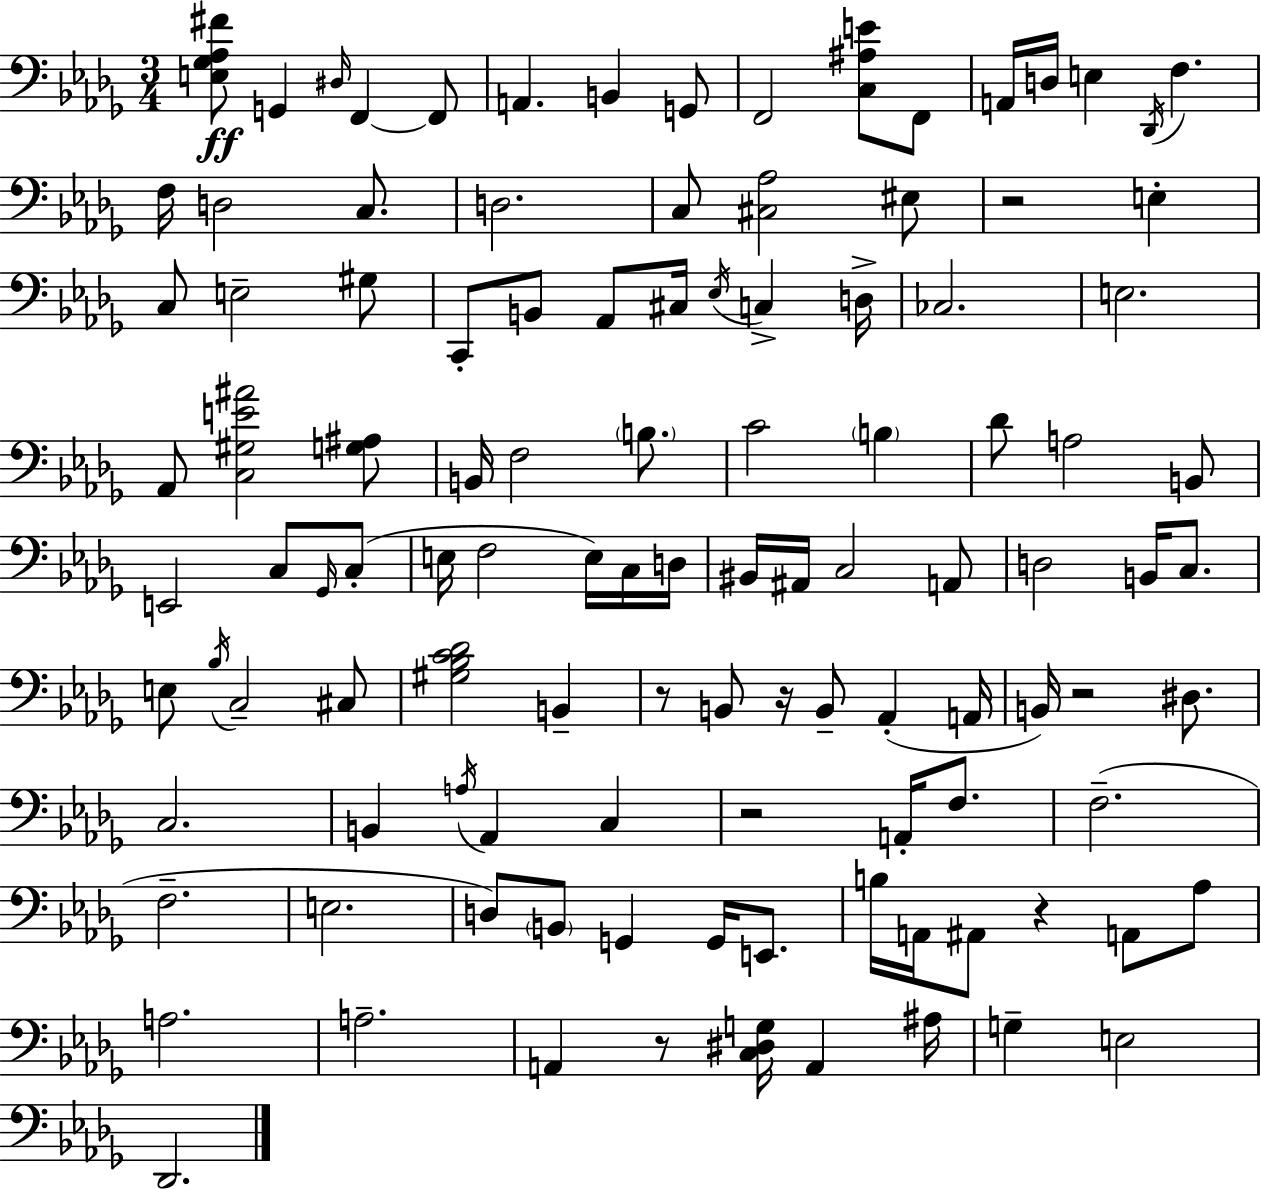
[E3,Gb3,Ab3,F#4]/e G2/q {D#3/s} F2/q F2/e A2/q. B2/q G2/e F2/h [C3,A#3,E4]/e F2/e A2/s D3/s E3/q {Db2/s} F3/q. F3/s D3/h C3/e. D3/h. C3/e [C#3,Ab3]/h E#3/e R/h E3/q C3/e E3/h G#3/e C2/e B2/e Ab2/e C#3/s {Eb3/s} C3/q D3/s Cb3/h. E3/h. Ab2/e [C3,G#3,E4,A#4]/h [G3,A#3]/e B2/s F3/h B3/e. C4/h B3/q Db4/e A3/h B2/e E2/h C3/e {Gb2/s} C3/e E3/s F3/h E3/s C3/s D3/s B#2/s A#2/s C3/h A2/e D3/h B2/s C3/e. E3/e {Bb3/s} C3/h C#3/e [G#3,Bb3,C4,Db4]/h B2/q R/e B2/e R/s B2/e Ab2/q A2/s B2/s R/h D#3/e. C3/h. B2/q {A3/s} Ab2/q C3/q R/h A2/s F3/e. F3/h. F3/h. E3/h. D3/e B2/e G2/q G2/s E2/e. B3/s A2/s A#2/e R/q A2/e Ab3/e A3/h. A3/h. A2/q R/e [C3,D#3,G3]/s A2/q A#3/s G3/q E3/h Db2/h.